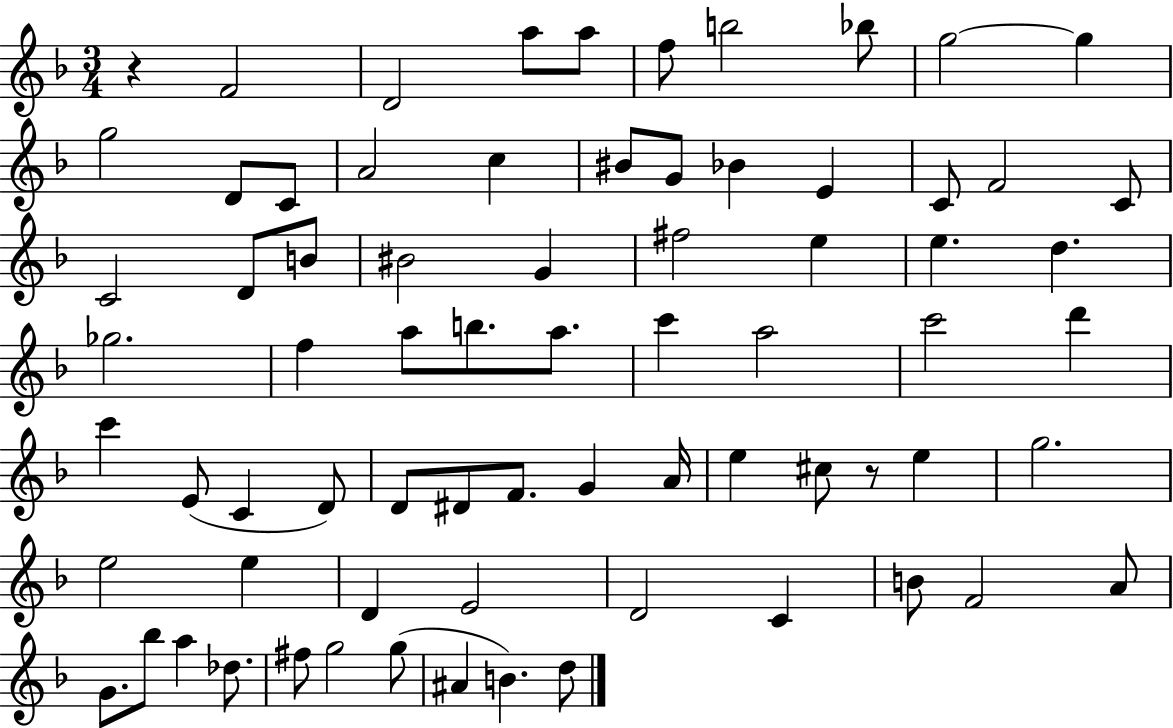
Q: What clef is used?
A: treble